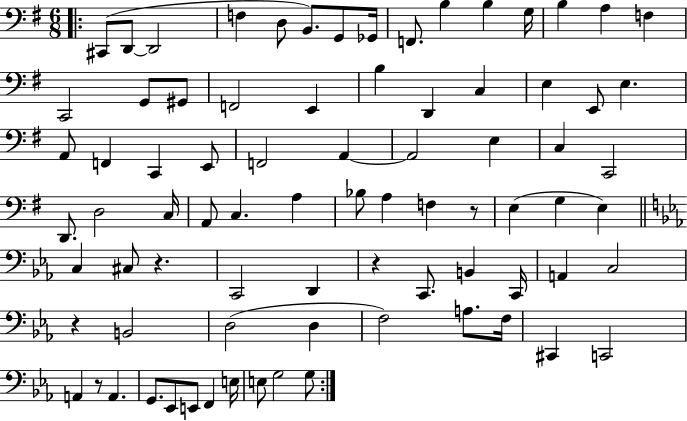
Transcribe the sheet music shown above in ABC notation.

X:1
T:
M:6/8
L:1/8
K:G clef=bass
|: (^C,, D,,- D,,4 | =F,2 D, B,,3/2) G,, _G,,/2 | =F,,3/2 B,2 B,2 G,/2 | B,2 A,2 =F,2 |
C,,4 G,, ^G,, | =F,,4 E,,2 | B,2 D,,2 C,2 | E,2 E,, E,3 |
A,, =F,,2 C,,2 E,, | =F,,4 A,,2- | A,,4 E,2 | C,2 C,,4 |
D,,3/2 D,4 C,/2 | A,, C,3 A,2 | _B, A,2 =F,2 z | (E,2 G,2 E,2) ||
K:Eb clef=bass
C,2 ^C, z3 | C,,4 D,,2 | z2 C,,3/2 =B,,2 C,,/2 | =A,,2 C,4 |
z2 =B,,4 | (D,4 D,2 | F,4) =A,3/2 F,/2 | ^C,,2 =C,,4 |
=A,,2 z =A,,3 | G,,3/2 E,, =E,, F,,2 =E,/2 | =E, G,4 G, :|